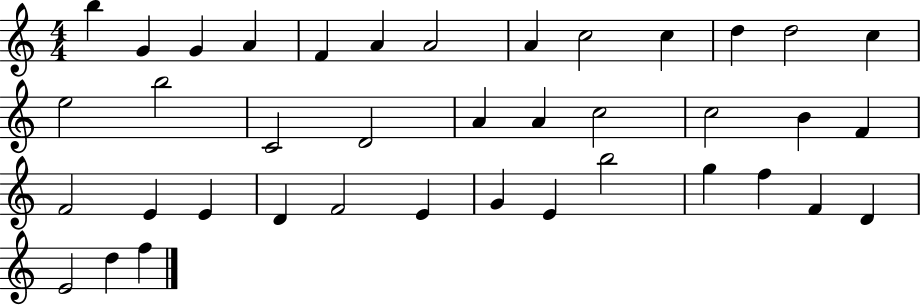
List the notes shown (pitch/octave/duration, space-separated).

B5/q G4/q G4/q A4/q F4/q A4/q A4/h A4/q C5/h C5/q D5/q D5/h C5/q E5/h B5/h C4/h D4/h A4/q A4/q C5/h C5/h B4/q F4/q F4/h E4/q E4/q D4/q F4/h E4/q G4/q E4/q B5/h G5/q F5/q F4/q D4/q E4/h D5/q F5/q